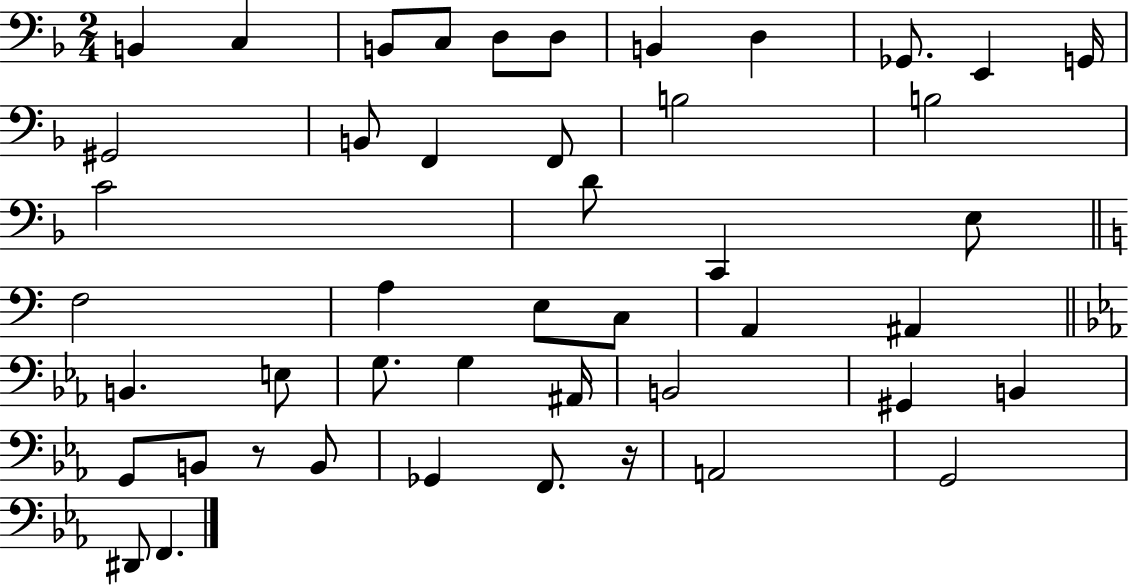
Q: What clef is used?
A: bass